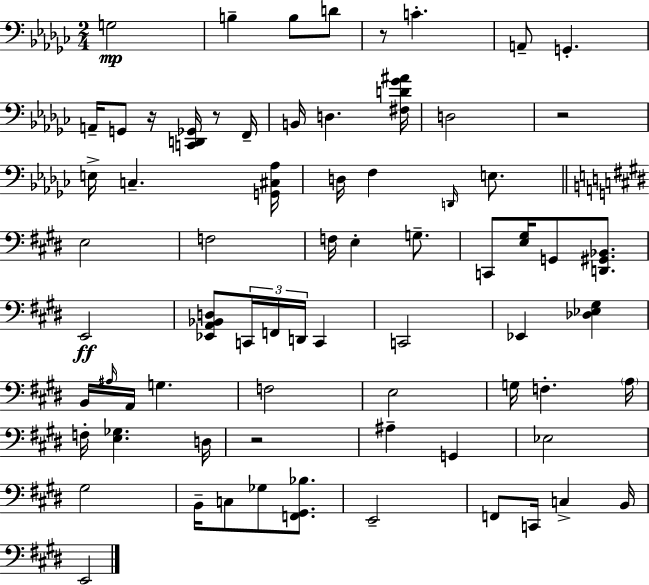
X:1
T:
M:2/4
L:1/8
K:Ebm clef=bass
!mp!=G,4 | !tenuto!=B,2 =B, =D | z .=C3 | !tenuto!=A,, .=G,,3 |
!tenuto!=A,,/2 =G,, z/2 [=C,,=D,,_G,,]/2 z !tenuto!F,,/2 | =B,,/2 =D,3 [^F,=DG^A]/2 | =D,4 | z4 |
!accent!=E,/2 !tenuto!=C,3 [=G,,^C,A,]/2 | =D,/2 F,2 {=D,,/2} =E,3/2 ||
K:E clef=bass
E,4 | =F,4 | =F,/2 .E,2 !tenuto!=G,3/2 | =C,, [E,G,]/2 =G,, [=D,,^G,,_B,,]3/2 |
!ff!E,,4 | [_E,,A,,_B,,=D,] (3=C,,/2 =F,,/2 =D,,/2 =C,,2 | =C,,4 | _E,,2 [_D,_E,G,]2 |
B,,/2 {^A,/2} =A,,/2 =G,3 | =F,4 | E,4 | =G,/2 .=F,3 A,/2 |
.=F,/2 [E,_G,]3 =D,/2 | z4 | !tenuto!^A,2 =G,,2 | _E,4 |
G,4 | !tenuto!B,,/2 =C, _G, [=F,,^G,,_B,]3/2 | !tenuto!E,,4 | =F,, =C,,/2 !accent!=C,2 B,,/2 |
E,,4 |]